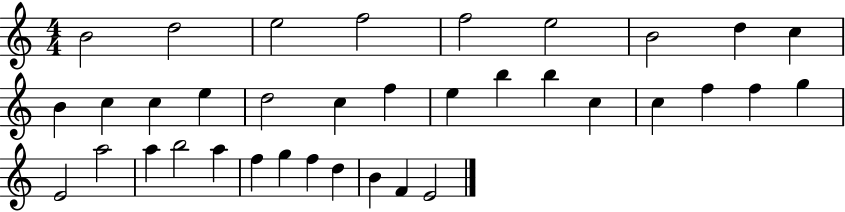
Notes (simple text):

B4/h D5/h E5/h F5/h F5/h E5/h B4/h D5/q C5/q B4/q C5/q C5/q E5/q D5/h C5/q F5/q E5/q B5/q B5/q C5/q C5/q F5/q F5/q G5/q E4/h A5/h A5/q B5/h A5/q F5/q G5/q F5/q D5/q B4/q F4/q E4/h